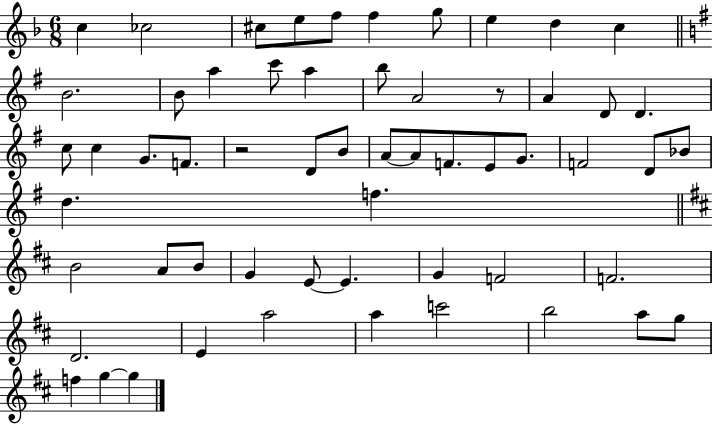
C5/q Cb5/h C#5/e E5/e F5/e F5/q G5/e E5/q D5/q C5/q B4/h. B4/e A5/q C6/e A5/q B5/e A4/h R/e A4/q D4/e D4/q. C5/e C5/q G4/e. F4/e. R/h D4/e B4/e A4/e A4/e F4/e. E4/e G4/e. F4/h D4/e Bb4/e D5/q. F5/q. B4/h A4/e B4/e G4/q E4/e E4/q. G4/q F4/h F4/h. D4/h. E4/q A5/h A5/q C6/h B5/h A5/e G5/e F5/q G5/q G5/q